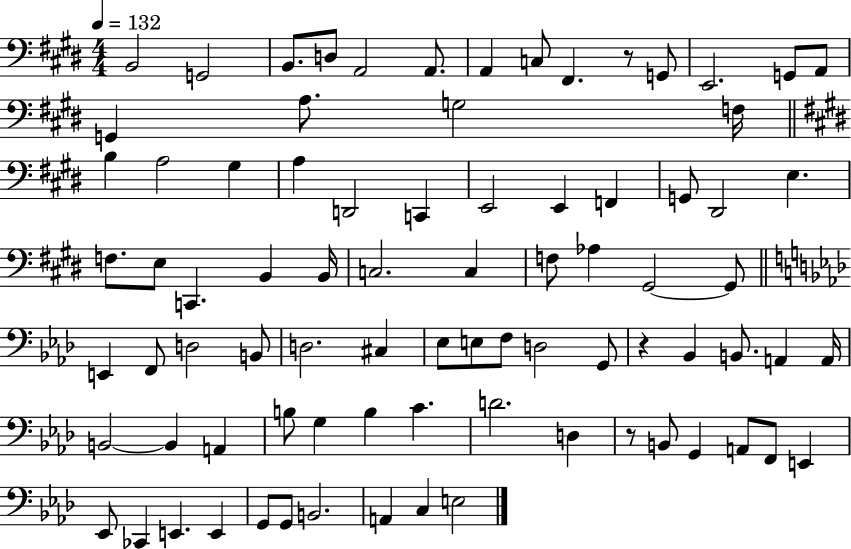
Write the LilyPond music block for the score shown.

{
  \clef bass
  \numericTimeSignature
  \time 4/4
  \key e \major
  \tempo 4 = 132
  b,2 g,2 | b,8. d8 a,2 a,8. | a,4 c8 fis,4. r8 g,8 | e,2. g,8 a,8 | \break g,4 a8. g2 f16 | \bar "||" \break \key e \major b4 a2 gis4 | a4 d,2 c,4 | e,2 e,4 f,4 | g,8 dis,2 e4. | \break f8. e8 c,4. b,4 b,16 | c2. c4 | f8 aes4 gis,2~ gis,8 | \bar "||" \break \key f \minor e,4 f,8 d2 b,8 | d2. cis4 | ees8 e8 f8 d2 g,8 | r4 bes,4 b,8. a,4 a,16 | \break b,2~ b,4 a,4 | b8 g4 b4 c'4. | d'2. d4 | r8 b,8 g,4 a,8 f,8 e,4 | \break ees,8 ces,4 e,4. e,4 | g,8 g,8 b,2. | a,4 c4 e2 | \bar "|."
}